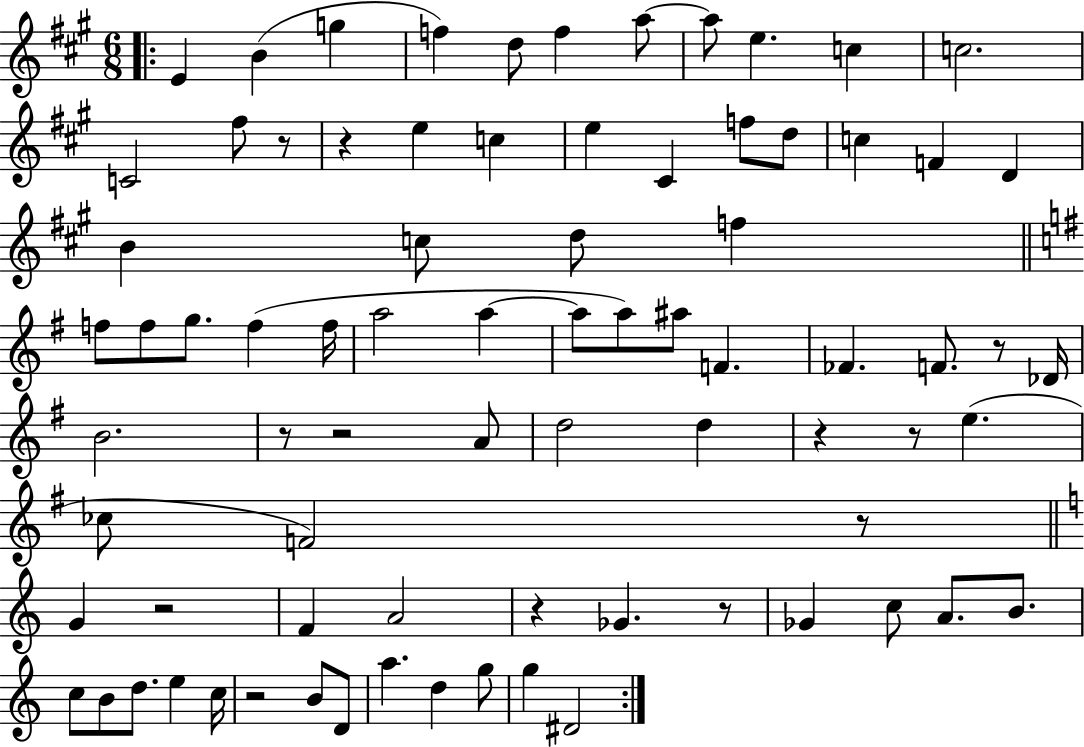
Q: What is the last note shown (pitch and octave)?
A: D#4